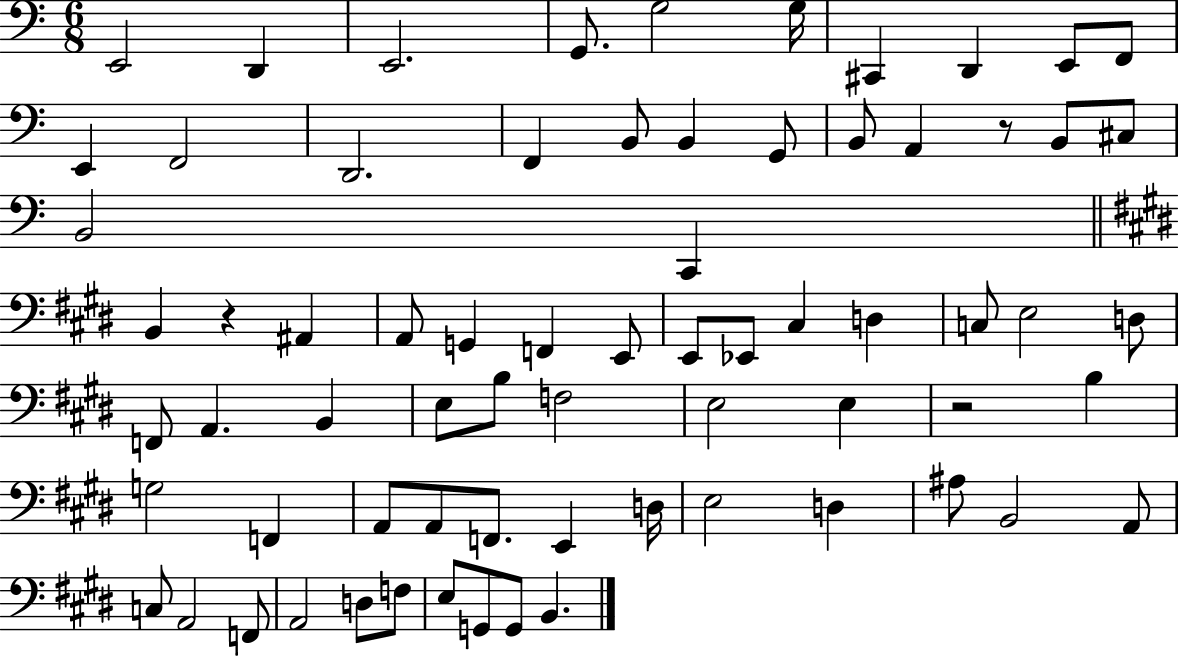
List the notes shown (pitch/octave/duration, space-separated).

E2/h D2/q E2/h. G2/e. G3/h G3/s C#2/q D2/q E2/e F2/e E2/q F2/h D2/h. F2/q B2/e B2/q G2/e B2/e A2/q R/e B2/e C#3/e B2/h C2/q B2/q R/q A#2/q A2/e G2/q F2/q E2/e E2/e Eb2/e C#3/q D3/q C3/e E3/h D3/e F2/e A2/q. B2/q E3/e B3/e F3/h E3/h E3/q R/h B3/q G3/h F2/q A2/e A2/e F2/e. E2/q D3/s E3/h D3/q A#3/e B2/h A2/e C3/e A2/h F2/e A2/h D3/e F3/e E3/e G2/e G2/e B2/q.